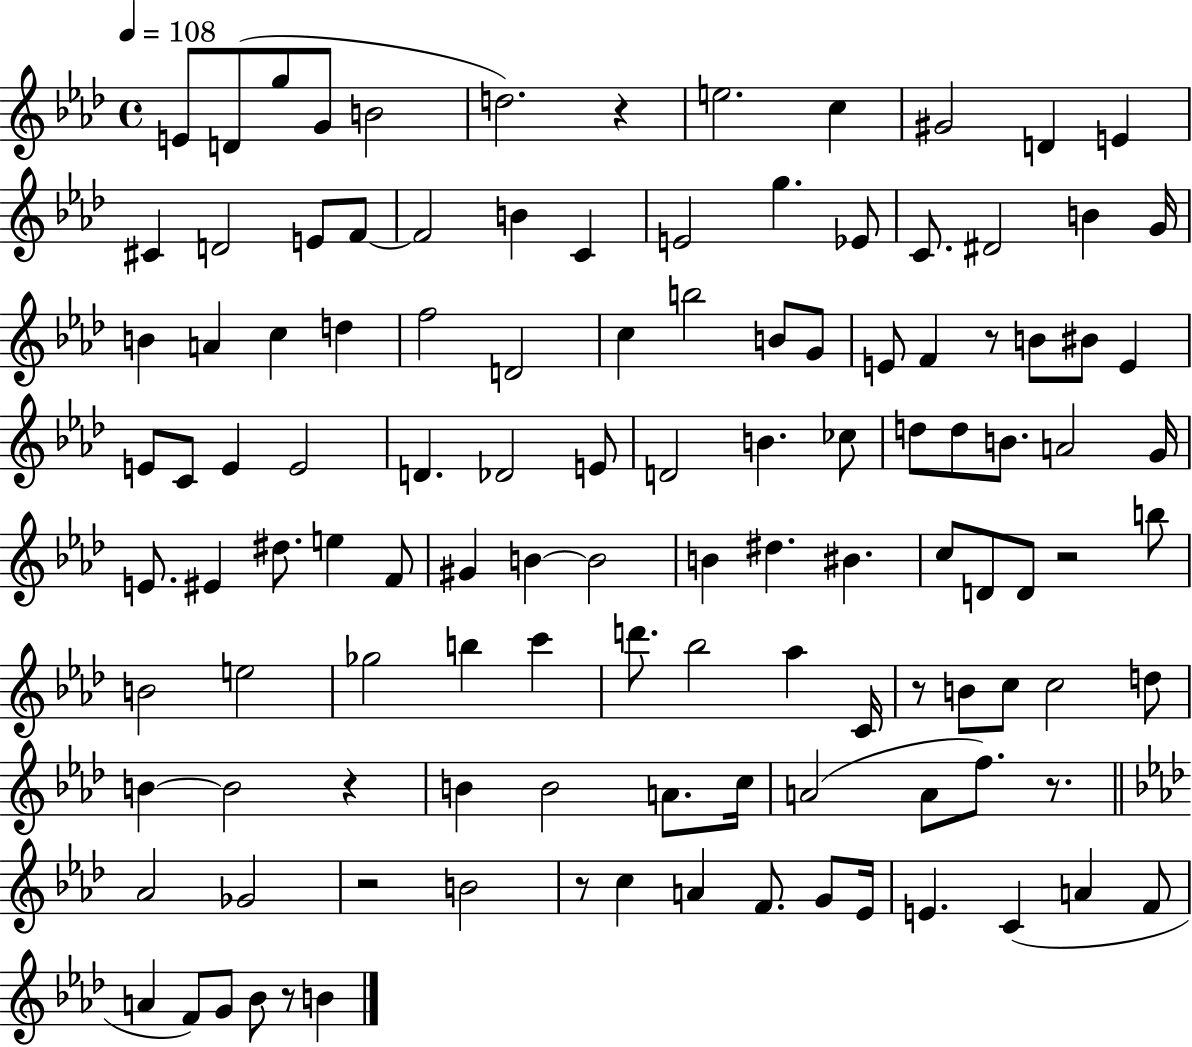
X:1
T:
M:C
L:1/8
Q:1/4=108
K:Ab
=E (=D g G =B4 | =d6) z2 | =e6 c2 | ^G4 =D2 =E2 |
^C2 =D4 =E F- | F4 =B2 C2 | =E4 g3 _E | C3/2 ^D4 =B2 G/2 |
=B2 =A2 c2 =d2 | f4 =D4 | c2 =b4 =B G | =E F2 z =B ^B =E2 |
=E C =E2 =E4 | =D3 _D4 =E | =D4 =B3 _c | =d =d =B3/2 =A4 G/2 |
=E3/2 ^E2 ^d3/2 =e2 F | ^G2 =B2- =B4 | =B2 ^d3 ^B3 | c =D =D z4 =b |
=B4 =e4 | _g4 =b2 c'2 | =d'3/2 b4 a2 C/2 | z =B c c4 =d |
=B2- =B4 z2 | =B2 =B4 =A3/2 c/2 | (=A4 =A f3/2) z3/2 ||
K:Ab
A4 _G4 | z4 =B4 | z c2 =A2 F3/2 G E/2 | =E3 (C2 =A2 F |
=A2 F) G B z =B2 |]